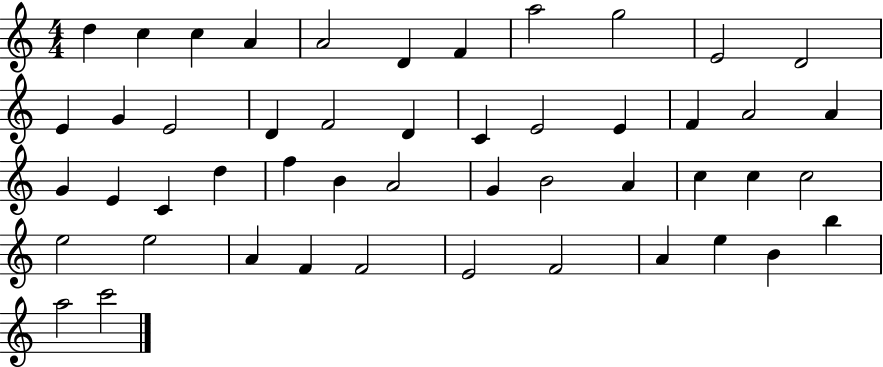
X:1
T:
M:4/4
L:1/8
K:C
d2 c2 c2 A2 | A4 D2 F2 | a4 g4 | E4 D4 |
E2 G2 E4 | D2 F4 D2 | C2 E4 E2 | F2 A4 A2 |
G2 E2 C2 d2 | f2 B2 A4 | G2 B4 A2 | c2 c2 c4 |
e4 e4 | A2 F2 F4 | E4 F4 | A2 e2 B2 b2 |
a4 c'4 |]